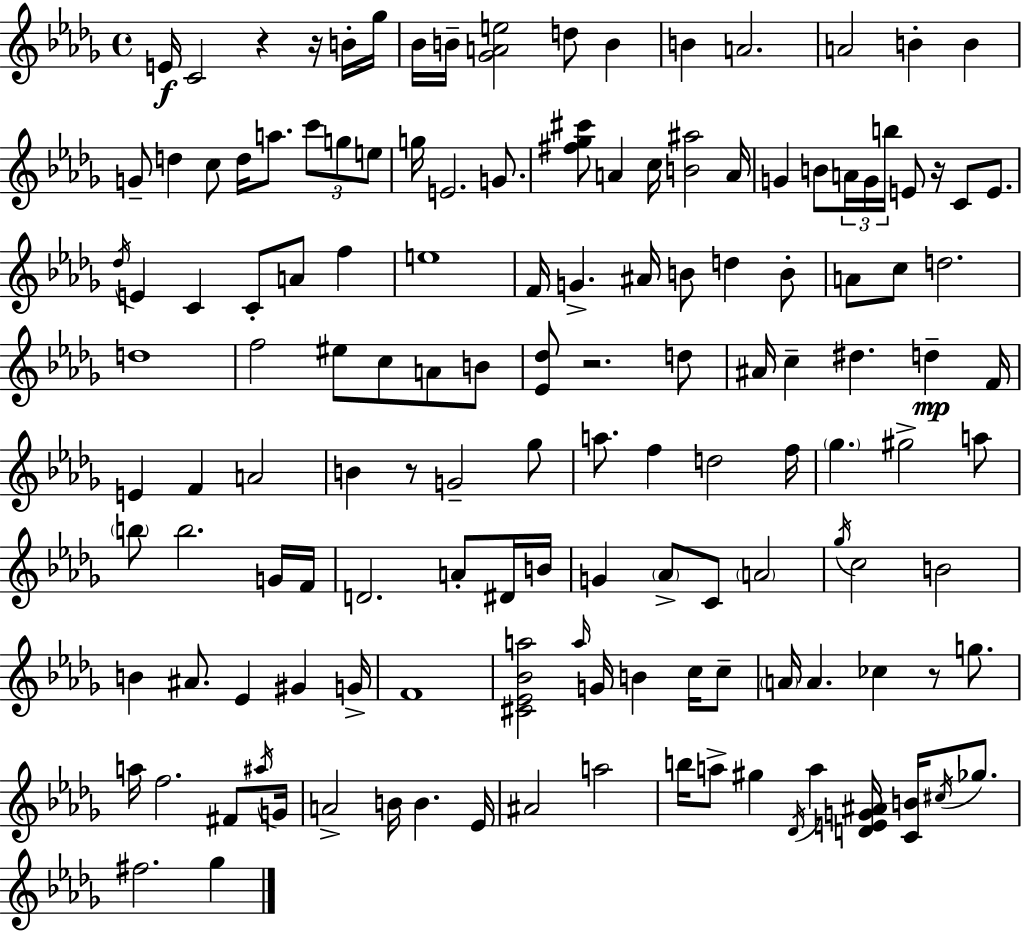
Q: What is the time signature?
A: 4/4